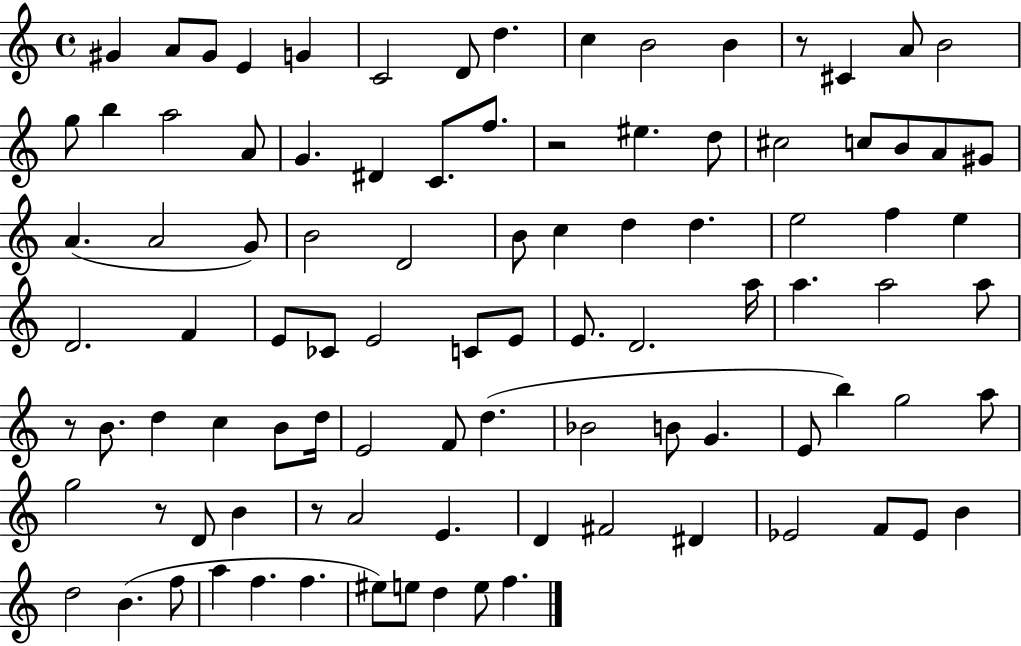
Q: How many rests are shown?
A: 5